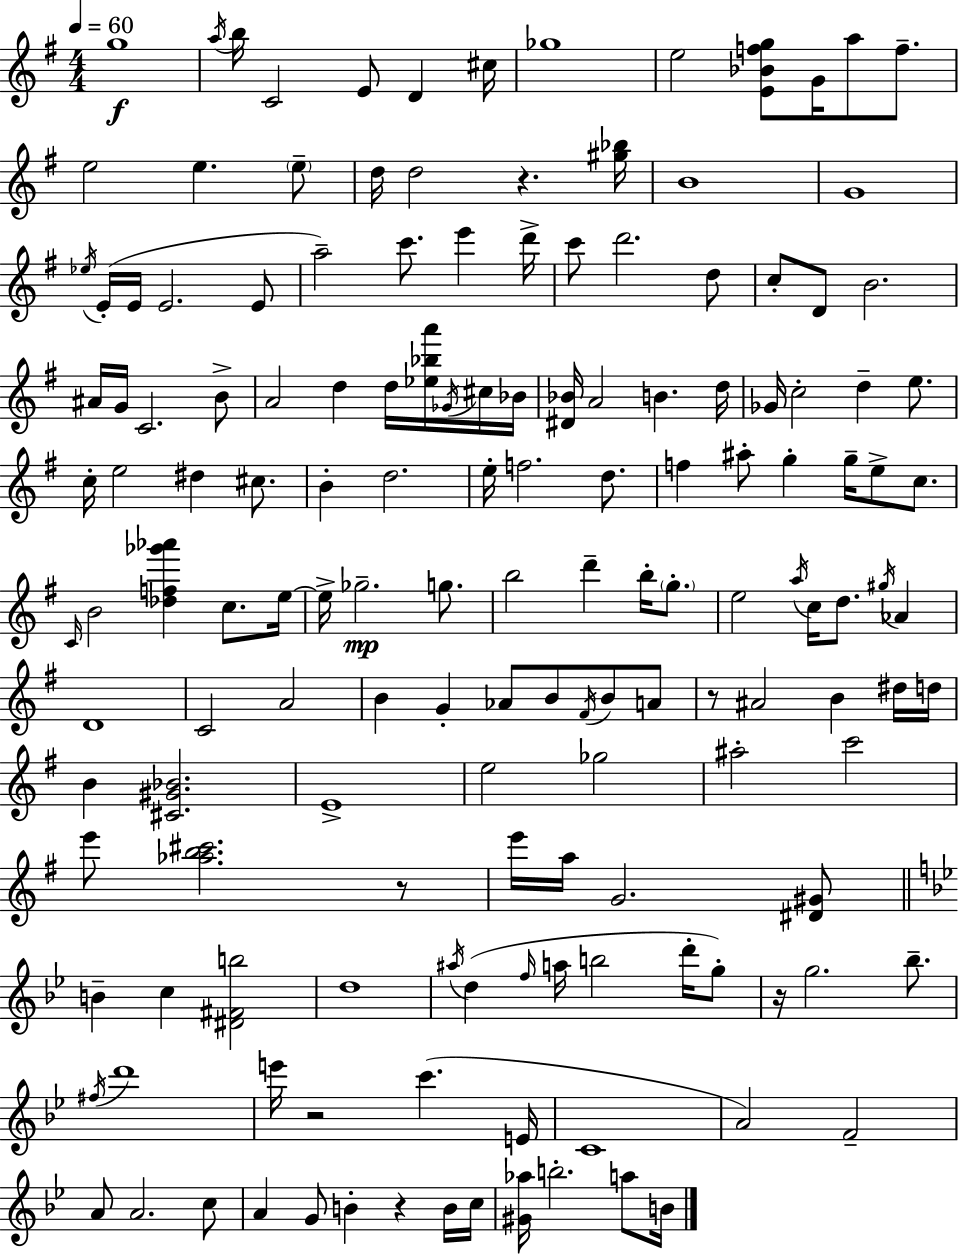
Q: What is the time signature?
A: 4/4